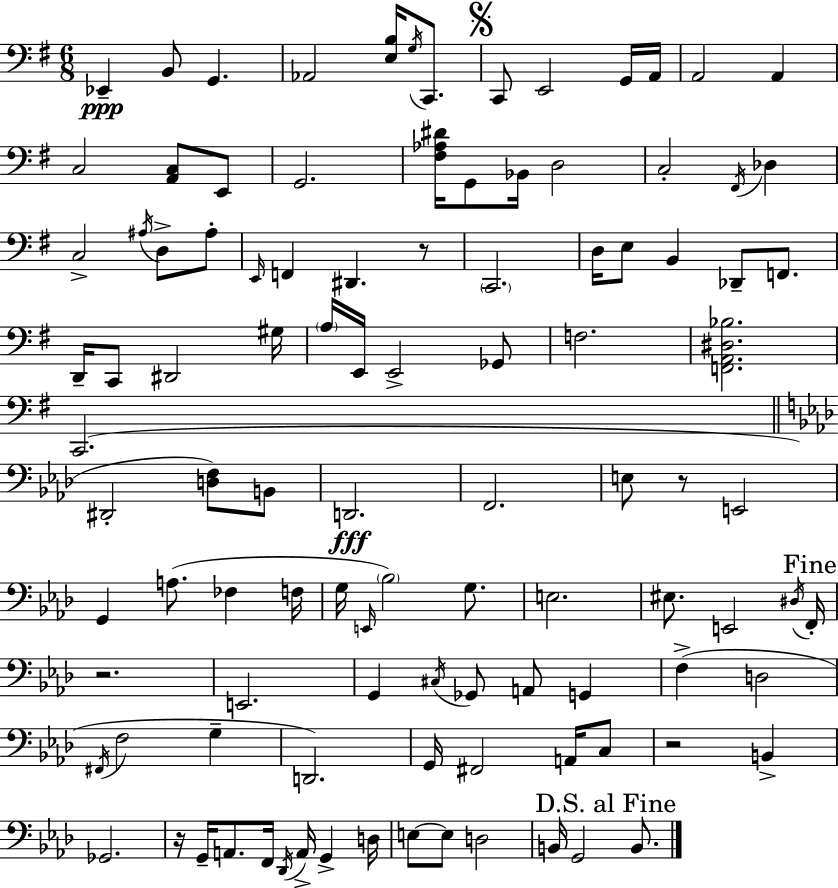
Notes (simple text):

Eb2/q B2/e G2/q. Ab2/h [E3,B3]/s {G3/s} C2/e. C2/e E2/h G2/s A2/s A2/h A2/q C3/h [A2,C3]/e E2/e G2/h. [F#3,Ab3,D#4]/s G2/e Bb2/s D3/h C3/h {F#2/s} Db3/q C3/h {A#3/s} D3/e A#3/e {E2/s} F2/q D#2/q. R/e C2/h. D3/s E3/e B2/q Db2/e F2/e. D2/s C2/e D#2/h G#3/s A3/s E2/s E2/h Gb2/e F3/h. [F2,A2,D#3,Bb3]/h. C2/h. D#2/h [D3,F3]/e B2/e D2/h. F2/h. E3/e R/e E2/h G2/q A3/e. Fb3/q F3/s G3/s {E2/s} Bb3/h G3/e. E3/h. E#3/e. E2/h {D#3/s} F2/s R/h. E2/h. G2/q {C#3/s} Gb2/e A2/e G2/q F3/q D3/h {F#2/s} F3/h G3/q D2/h. G2/s F#2/h A2/s C3/e R/h B2/q Gb2/h. R/s G2/s A2/e. F2/s {Db2/s} A2/s G2/q D3/s E3/e E3/e D3/h B2/s G2/h B2/e.